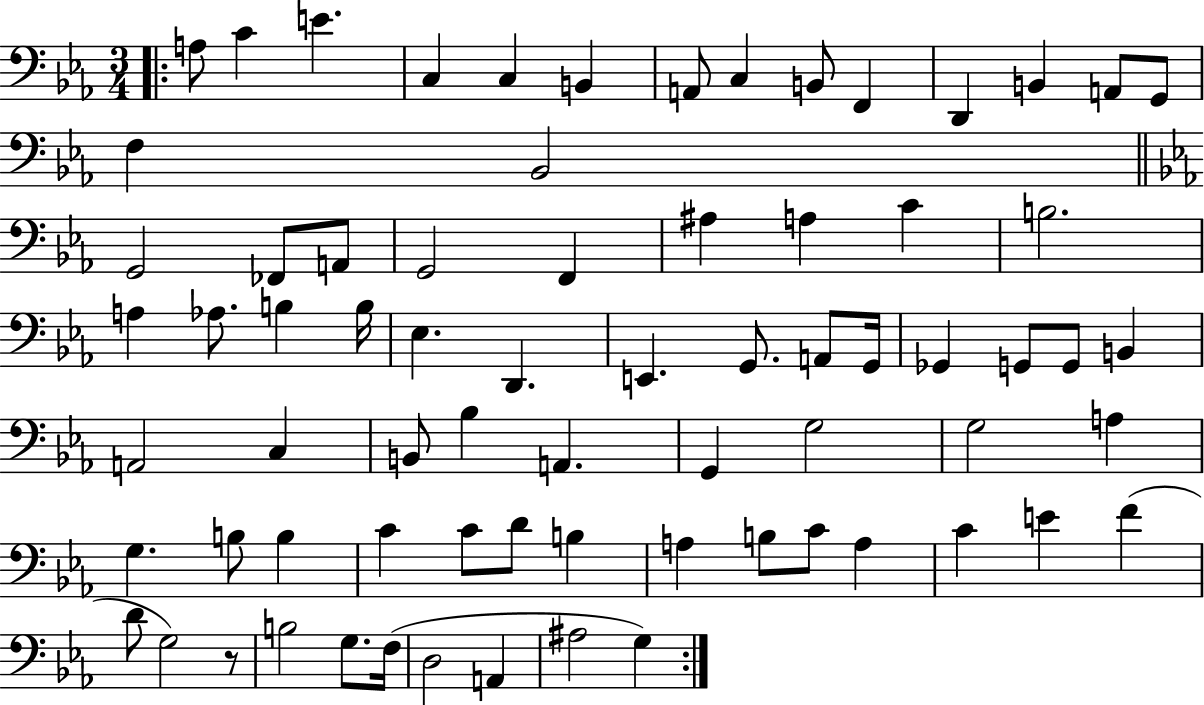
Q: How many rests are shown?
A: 1